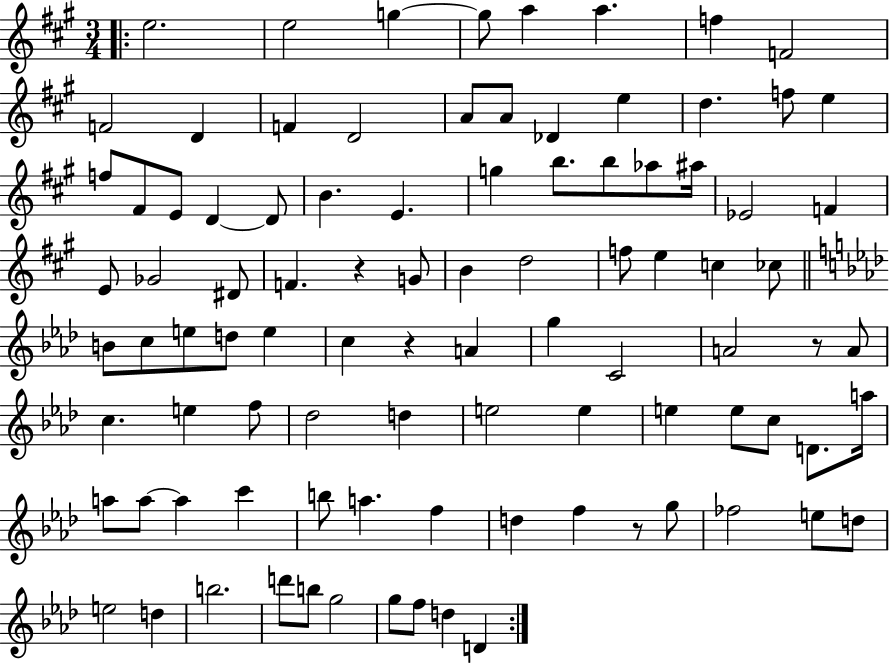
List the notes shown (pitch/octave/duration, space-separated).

E5/h. E5/h G5/q G5/e A5/q A5/q. F5/q F4/h F4/h D4/q F4/q D4/h A4/e A4/e Db4/q E5/q D5/q. F5/e E5/q F5/e F#4/e E4/e D4/q D4/e B4/q. E4/q. G5/q B5/e. B5/e Ab5/e A#5/s Eb4/h F4/q E4/e Gb4/h D#4/e F4/q. R/q G4/e B4/q D5/h F5/e E5/q C5/q Cb5/e B4/e C5/e E5/e D5/e E5/q C5/q R/q A4/q G5/q C4/h A4/h R/e A4/e C5/q. E5/q F5/e Db5/h D5/q E5/h E5/q E5/q E5/e C5/e D4/e. A5/s A5/e A5/e A5/q C6/q B5/e A5/q. F5/q D5/q F5/q R/e G5/e Fb5/h E5/e D5/e E5/h D5/q B5/h. D6/e B5/e G5/h G5/e F5/e D5/q D4/q